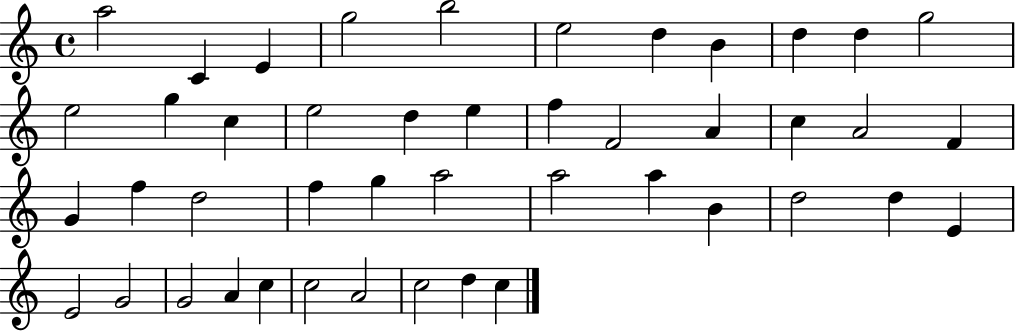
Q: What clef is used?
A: treble